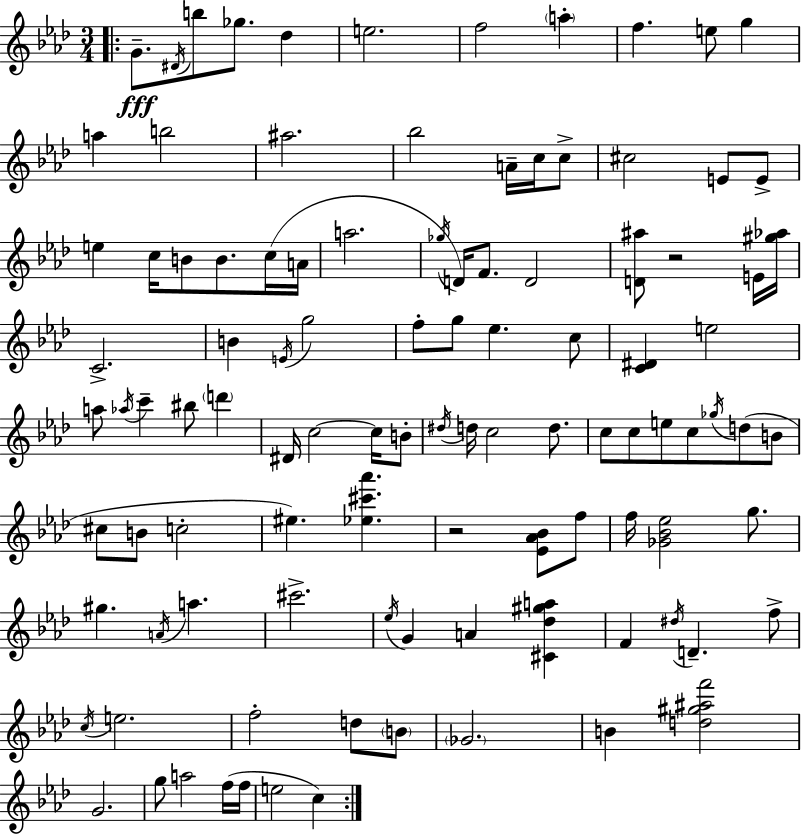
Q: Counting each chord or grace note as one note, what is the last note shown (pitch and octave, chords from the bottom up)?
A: C5